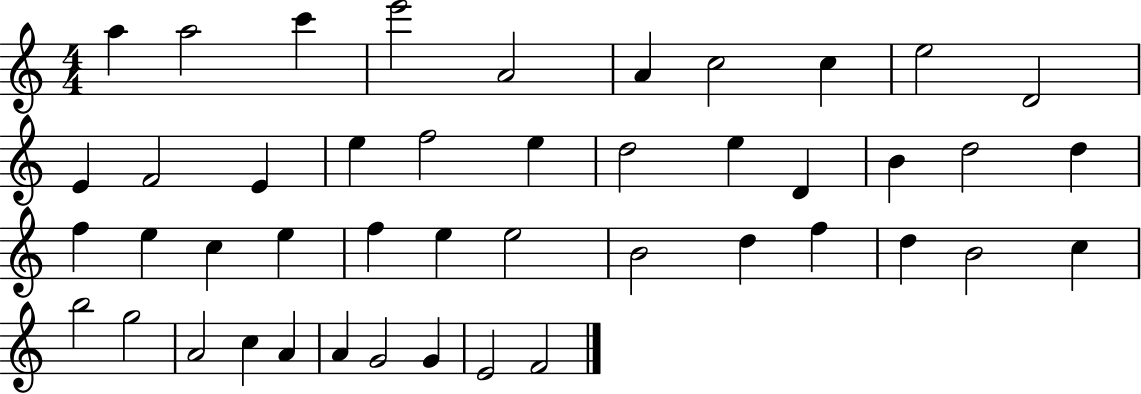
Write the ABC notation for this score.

X:1
T:
M:4/4
L:1/8
K:C
a2 a4 c'2 | e'4 A4 | A2 c4 c2 | e4 D4 |
E2 F4 E2 | e2 f4 e2 | d4 e2 D2 | B2 d4 d2 |
f2 e2 c2 e2 | f2 e2 e4 | B4 d2 f2 | d2 B4 c2 |
b4 g4 | A4 c2 A2 | A2 G4 G2 | E4 F4 |]